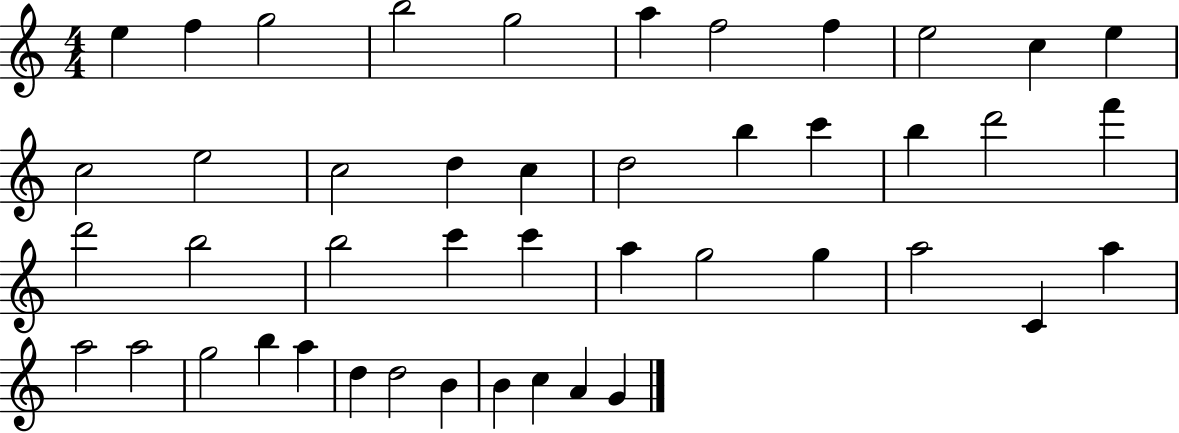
{
  \clef treble
  \numericTimeSignature
  \time 4/4
  \key c \major
  e''4 f''4 g''2 | b''2 g''2 | a''4 f''2 f''4 | e''2 c''4 e''4 | \break c''2 e''2 | c''2 d''4 c''4 | d''2 b''4 c'''4 | b''4 d'''2 f'''4 | \break d'''2 b''2 | b''2 c'''4 c'''4 | a''4 g''2 g''4 | a''2 c'4 a''4 | \break a''2 a''2 | g''2 b''4 a''4 | d''4 d''2 b'4 | b'4 c''4 a'4 g'4 | \break \bar "|."
}